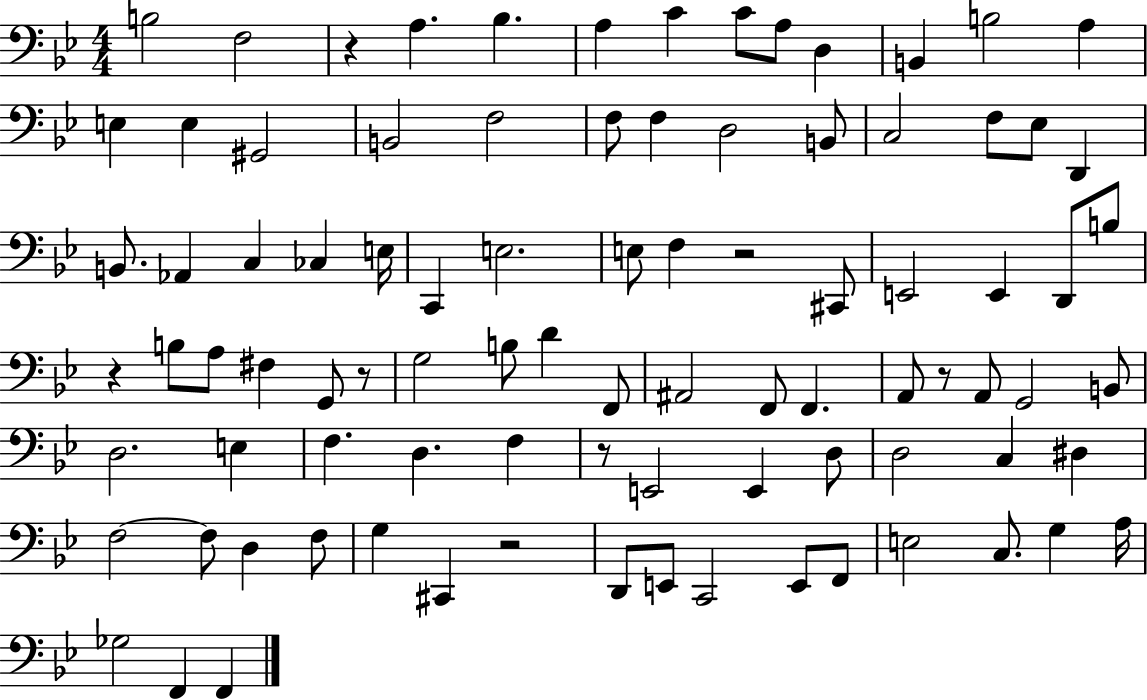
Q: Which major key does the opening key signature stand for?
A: Bb major